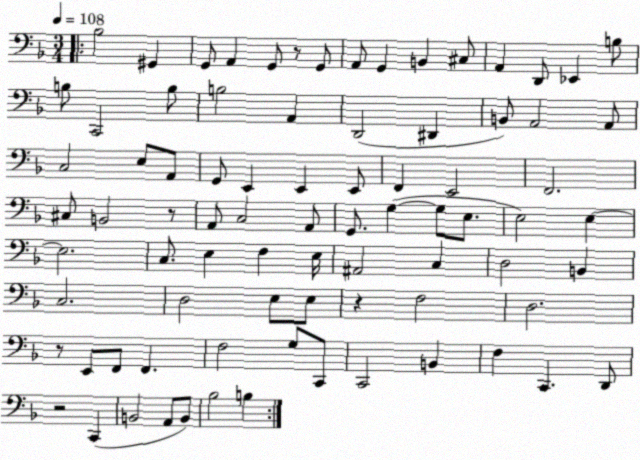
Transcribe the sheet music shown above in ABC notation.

X:1
T:
M:3/4
L:1/8
Q:1/4=108
K:F clef=bass
|: B,4 ^G,,2 | G,, A,,2 G,, z G,, | A,, G,,2 =B,,2 ^C, | A,,2 D,, _E,,2 =B, |
=B, C,,4 =B, | =B,4 A,,2 | (D,,4 ^D,,2 | =B,,) A,,4 A,, |
C,4 E, A,, | G,, E,,2 E,,2 E,, | F,,2 E,,4 | F,,6 |
^C, =B,,4 z | A,, C,4 A,, | G,,3/2 (G,2- G, E,3/2 | E,4) E,2- |
E,6 | C,3/2 E,2 F,2 E,/2 | ^A,,4 C,2 | D,4 =B,,2 |
C,6 | D,4 E, E, | z2 F,4 | D,6 |
z E,, F,, F,,3 | F,4 G, C,, | C,,4 =B,,2 | F,2 C,,3 D,, |
z4 (C,,2 | =B,,4 A,, =B,,) | B,4 =B,2 :|